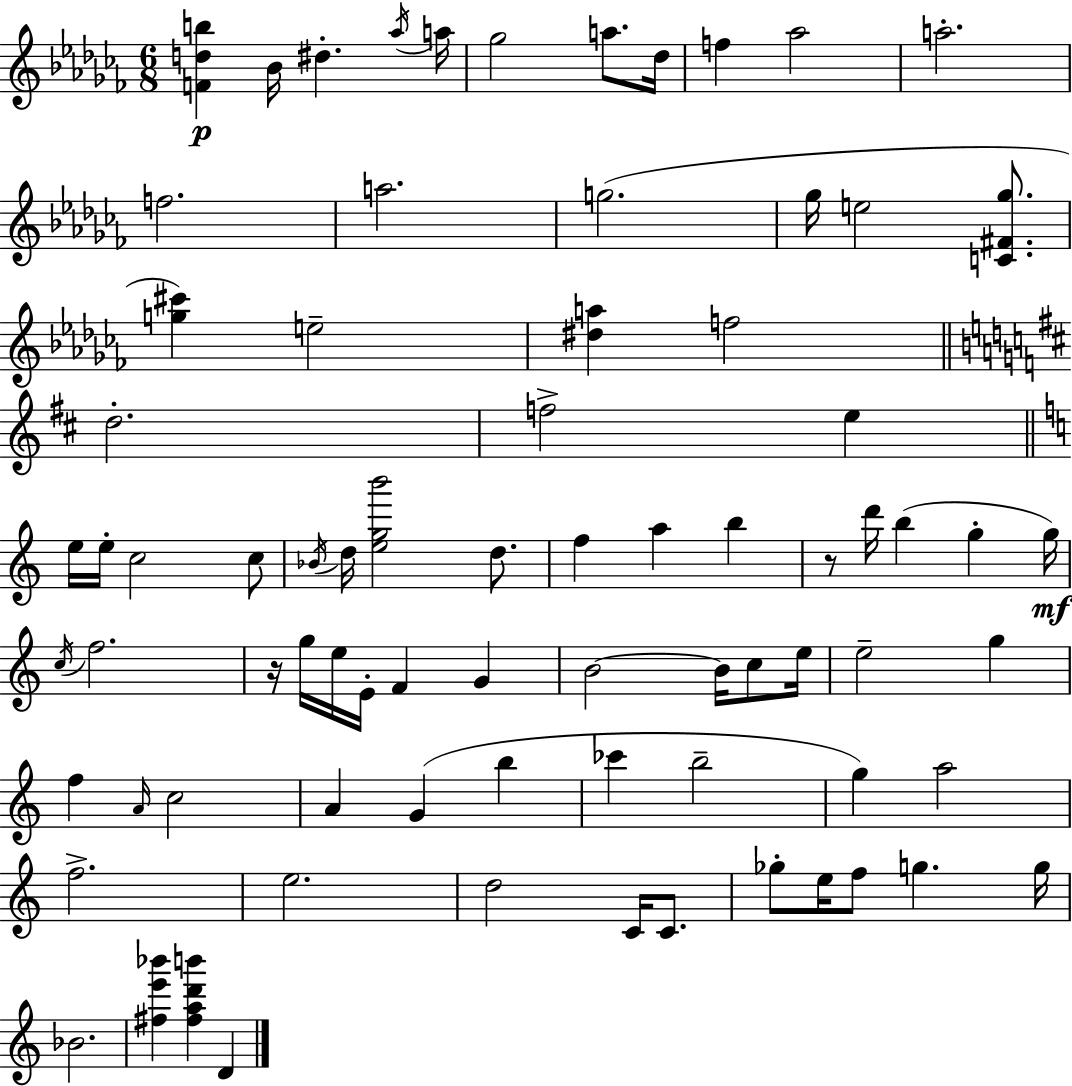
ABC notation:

X:1
T:
M:6/8
L:1/8
K:Abm
!p![=F=d=b]2 _B/2 .^d3 {/a/2} =a/2 | g4 =a3/2 d/2 | =f2 a4 | .=a6 |
=f6 | =a6 | (=g6 | g/2 =e4 [=C^Fg]3/2 |
[=g^c']2) !tenuto!=e4 | [^d=a]2 =f4 ||
K:D
.d6 | !accent!=f4 e2 ||
K:C
e/2 .e/2 c4 c | {/_B/2} d/2 [eg=b']4 d3/2 | f2 a2 b2 | z d'/2 (b2 .g2 !mf!g/2) |
{/c/2} f6 | z/2 g/2 e/2 .E/2 F2 G2 | B4- B/2 c e/2 | !tenuto!e4 g2 |
f2 {A/2} c4 | A2 (G2 b2 | _c'2 !tenuto!b4 | g2) a4 |
!accent!f6 | e6 | d4 C/2 C3/2 | ._g e/2 f =g3 =g/2 |
_B6 | [^fe'_b']2 [^fad'=b']2 D2 |]